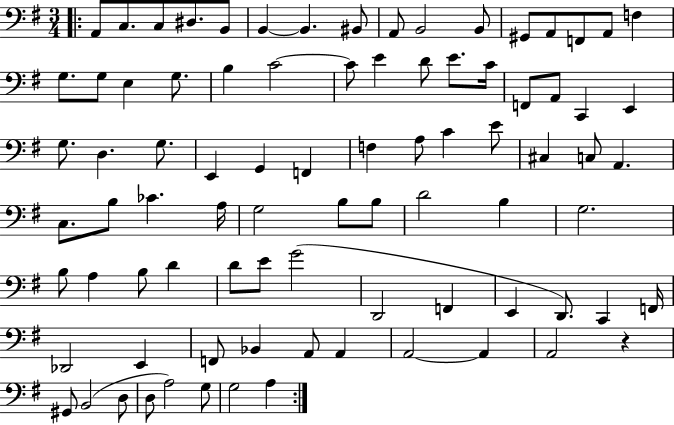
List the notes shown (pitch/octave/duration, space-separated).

A2/e C3/e. C3/e D#3/e. B2/e B2/q B2/q. B#2/e A2/e B2/h B2/e G#2/e A2/e F2/e A2/e F3/q G3/e. G3/e E3/q G3/e. B3/q C4/h C4/e E4/q D4/e E4/e. C4/s F2/e A2/e C2/q E2/q G3/e. D3/q. G3/e. E2/q G2/q F2/q F3/q A3/e C4/q E4/e C#3/q C3/e A2/q. C3/e. B3/e Cb4/q. A3/s G3/h B3/e B3/e D4/h B3/q G3/h. B3/e A3/q B3/e D4/q D4/e E4/e G4/h D2/h F2/q E2/q D2/e. C2/q F2/s Db2/h E2/q F2/e Bb2/q A2/e A2/q A2/h A2/q A2/h R/q G#2/e B2/h D3/e D3/e A3/h G3/e G3/h A3/q